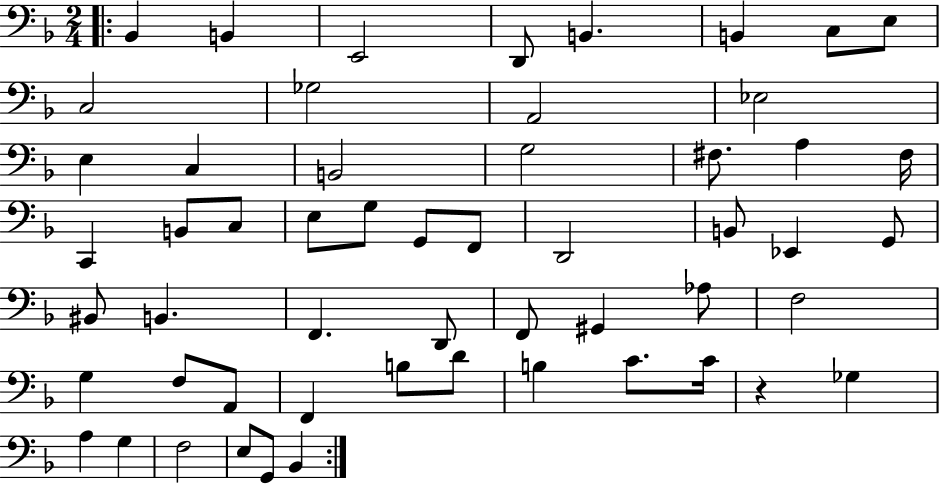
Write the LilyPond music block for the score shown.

{
  \clef bass
  \numericTimeSignature
  \time 2/4
  \key f \major
  \repeat volta 2 { \bar ".|:" bes,4 b,4 | e,2 | d,8 b,4. | b,4 c8 e8 | \break c2 | ges2 | a,2 | ees2 | \break e4 c4 | b,2 | g2 | fis8. a4 fis16 | \break c,4 b,8 c8 | e8 g8 g,8 f,8 | d,2 | b,8 ees,4 g,8 | \break bis,8 b,4. | f,4. d,8 | f,8 gis,4 aes8 | f2 | \break g4 f8 a,8 | f,4 b8 d'8 | b4 c'8. c'16 | r4 ges4 | \break a4 g4 | f2 | e8 g,8 bes,4 | }
}